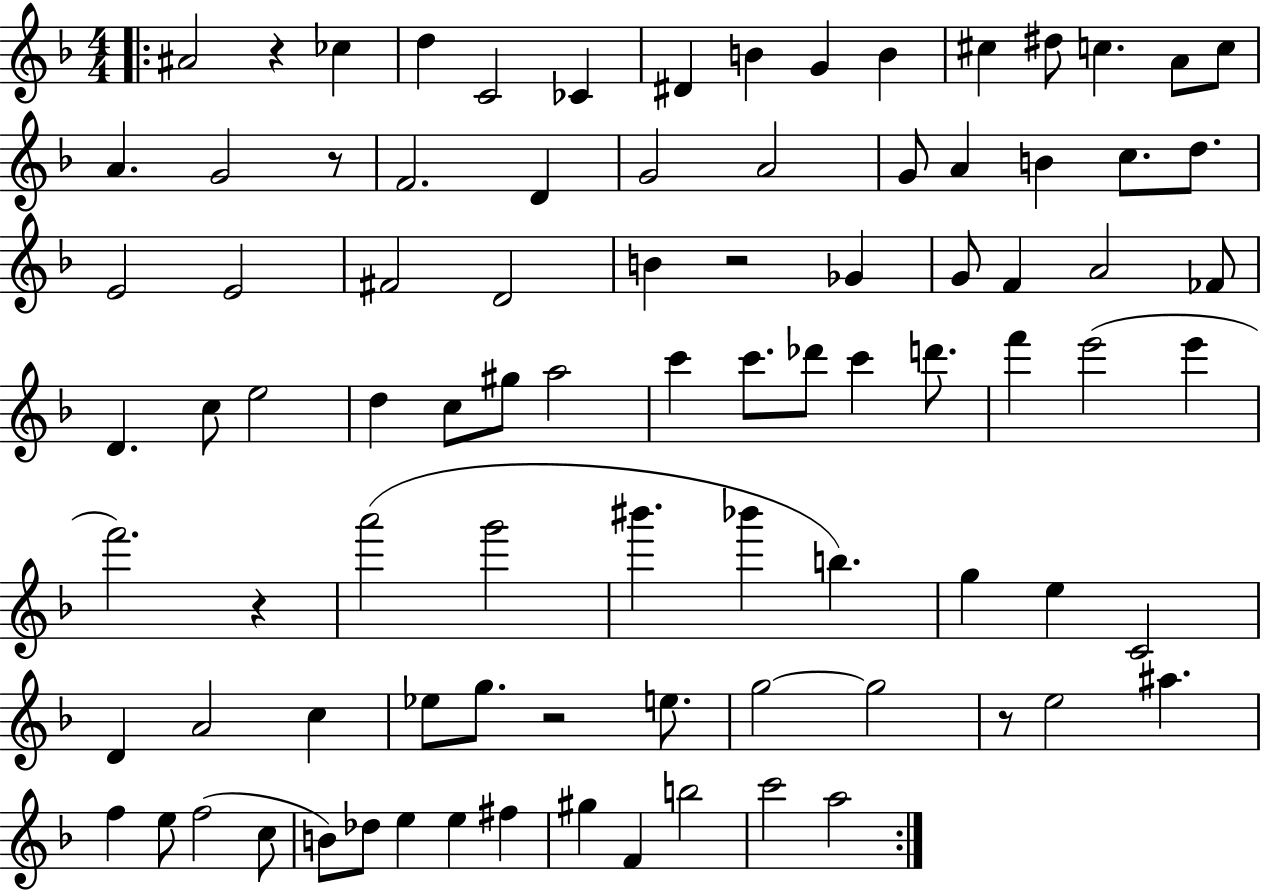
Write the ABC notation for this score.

X:1
T:
M:4/4
L:1/8
K:F
|: ^A4 z2 _c2 | d2 C4 _C2 | ^D2 =B2 G2 =B2 | ^c2 ^d =c3 A =c |
A3 G4 z | F6 D2 | G4 A4 | G A2 =B2 c3/2 d3/2 |
E4 E4 | ^F4 D4 | =B2 z4 _G2 | G F2 A4 _F |
D3 c e4 | d2 c ^g a4 | c'2 c'3/2 _d' c'2 =d'3/2 | f'2 (e'4 e'2 |
f'6) z2 | (a'4 g'4 | ^b'3 _b'2 =b3) | g2 e2 C4 |
D2 A4 c2 | _e g3/2 z4 =e3/2 | g4- g4 | z e4 ^a3 |
f2 e (f4 c | =B) _d e2 e2 ^f2 | ^g2 F2 =b4 | c'4 a4 :|